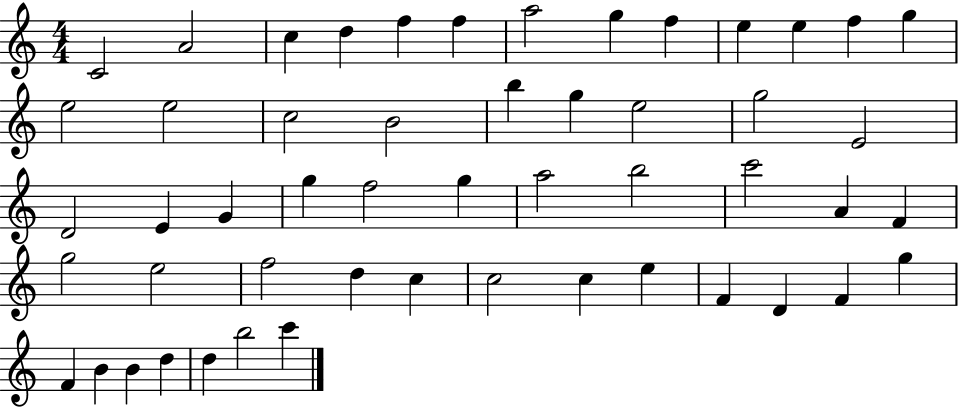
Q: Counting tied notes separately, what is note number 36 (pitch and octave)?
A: F5